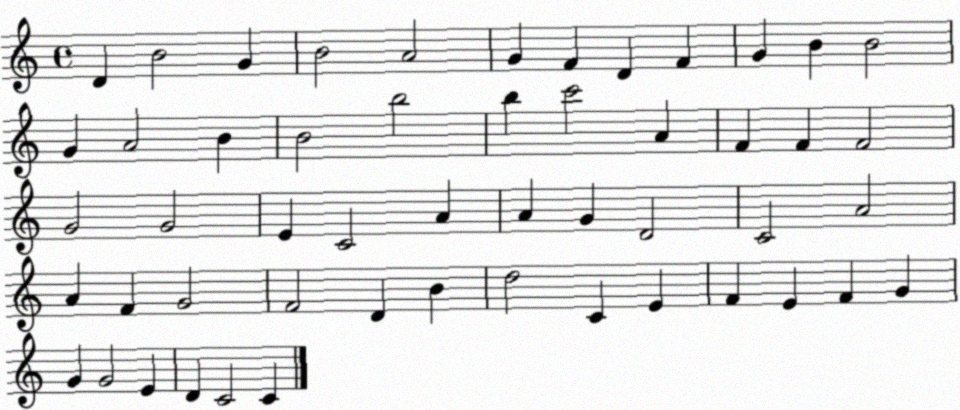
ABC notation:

X:1
T:
M:C
L:1/8
K:C
D2 B4 G2 | B4 A4 | G2 F2 D2 F2 | G2 B2 B4 |
G2 A4 B2 | B4 b4 | b2 c'4 A2 | F2 F2 F4 |
G4 G4 | E2 C4 A2 | A2 G2 D4 | C4 A4 |
A2 F2 G4 | F4 D2 B2 | d4 C2 E2 | F2 E2 F2 G2 |
G2 G4 E2 | D2 C4 C2 |]